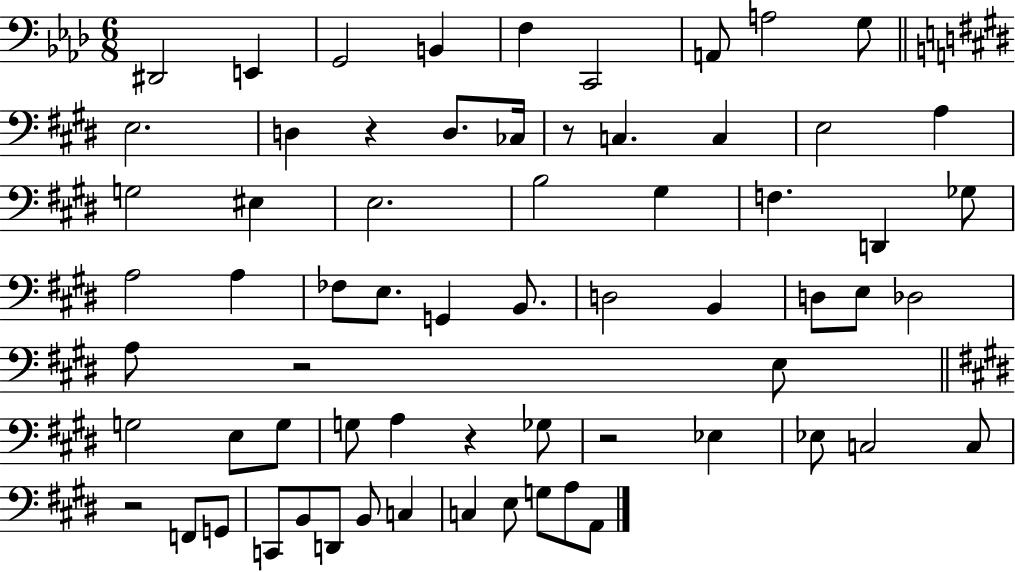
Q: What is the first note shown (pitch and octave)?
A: D#2